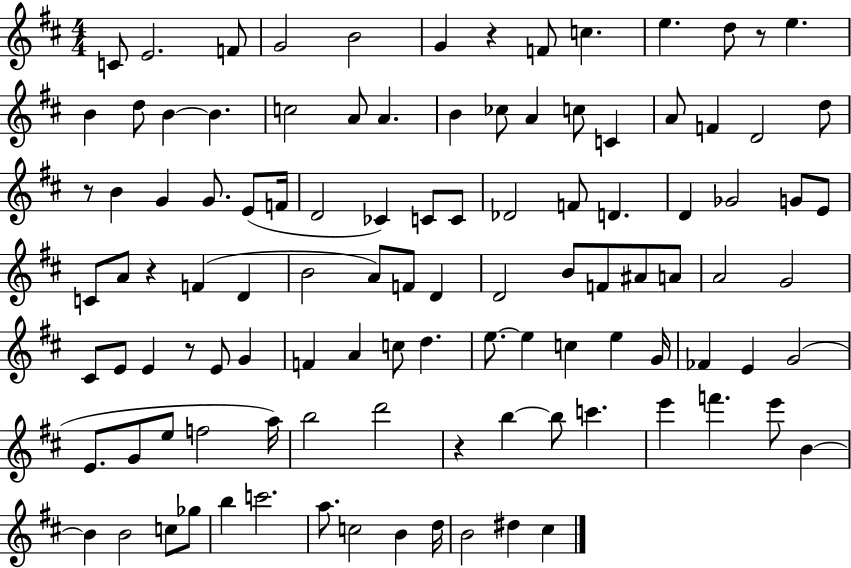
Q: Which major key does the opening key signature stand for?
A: D major